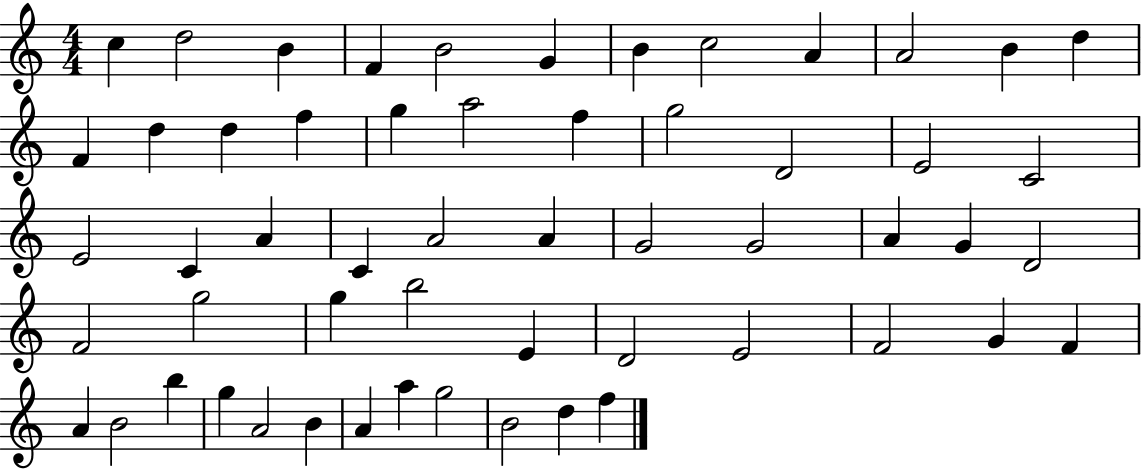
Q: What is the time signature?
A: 4/4